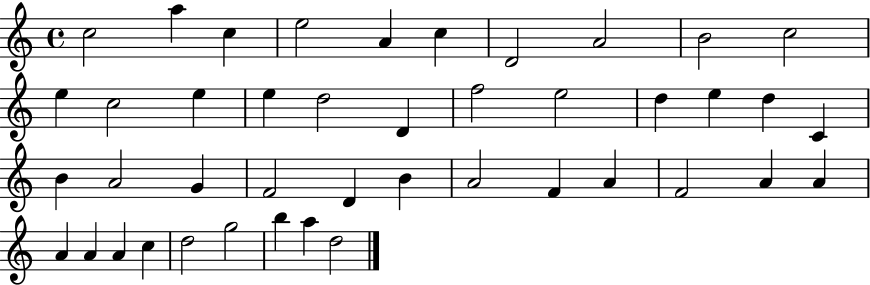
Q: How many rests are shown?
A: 0